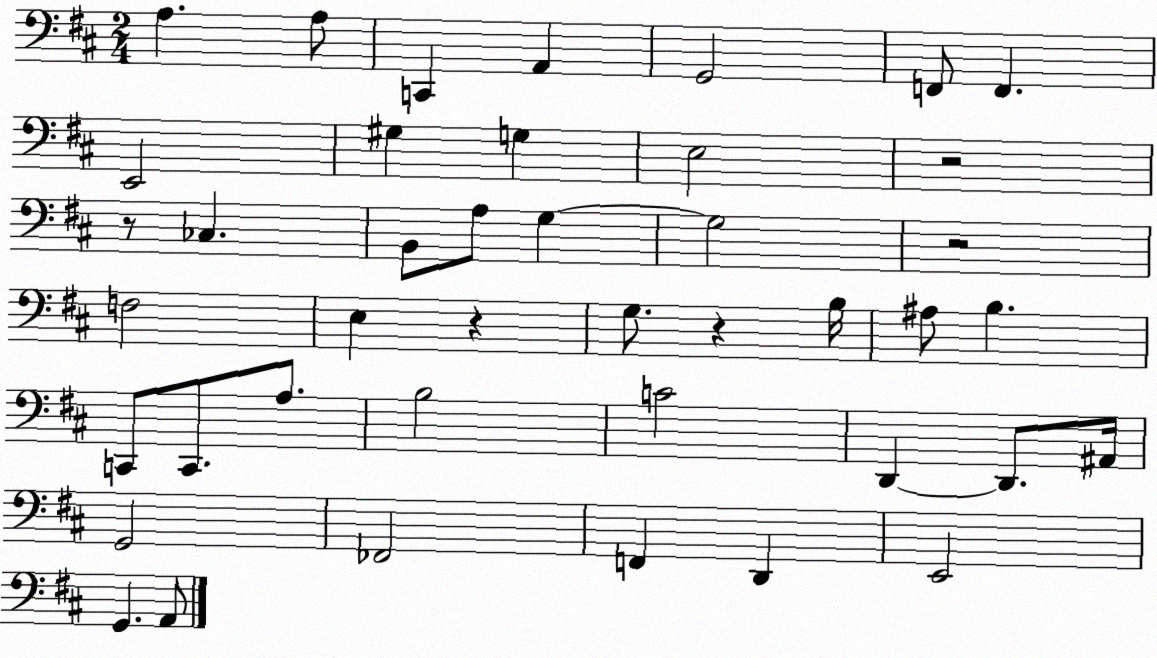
X:1
T:
M:2/4
L:1/8
K:D clef=bass
A,3 A, | =C,,2 A,,2 | G,,4 | =F,, =F,,3 |
E,,4 | ^G,2 =G,2 | E,4 | z4 |
z _C,3 | B,, A, G,2- | G,4 | z4 |
=F,4 | E,2 z2 | G,3/2 z2 B,/2 | ^A, B,3 |
=C,, =C,,3/2 A,3/2 | B,4 | =C4 | D,,2- D,,3/2 ^A,,/2 |
G,,4 | _F,,4 | =F,,2 D,,2 | E,,4 |
G,,3 A,, |]